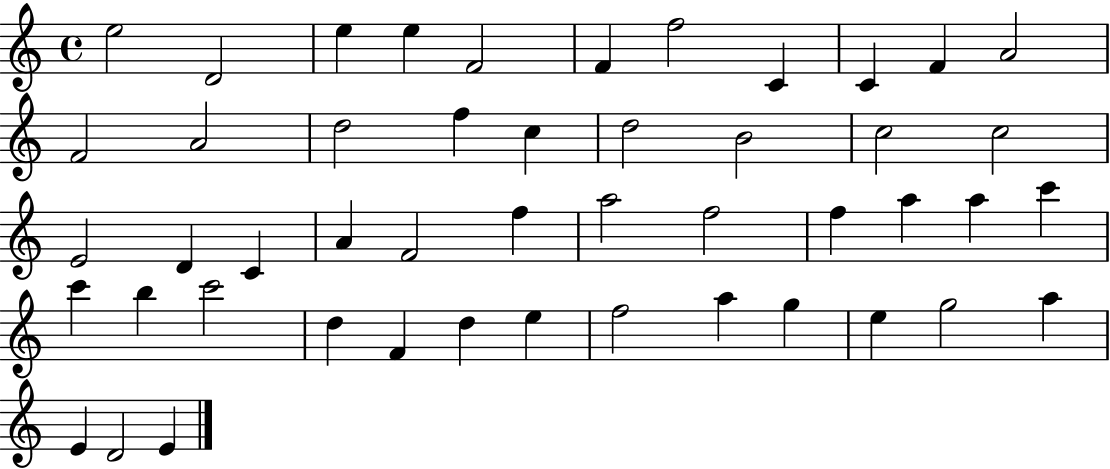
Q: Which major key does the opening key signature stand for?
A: C major